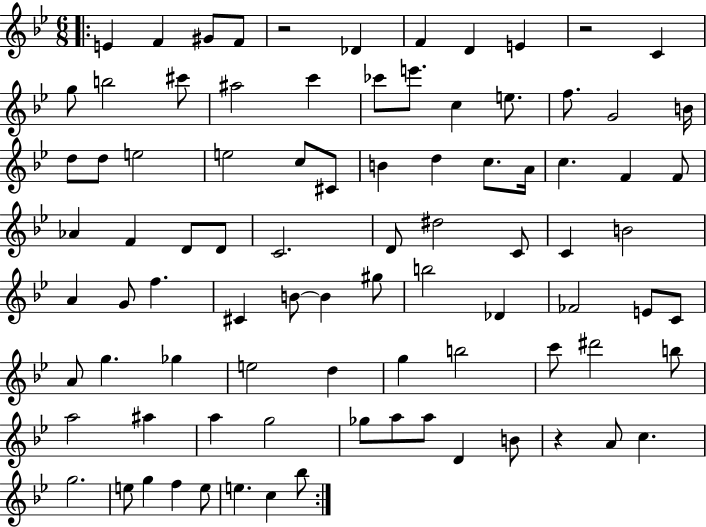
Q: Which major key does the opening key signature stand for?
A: Bb major